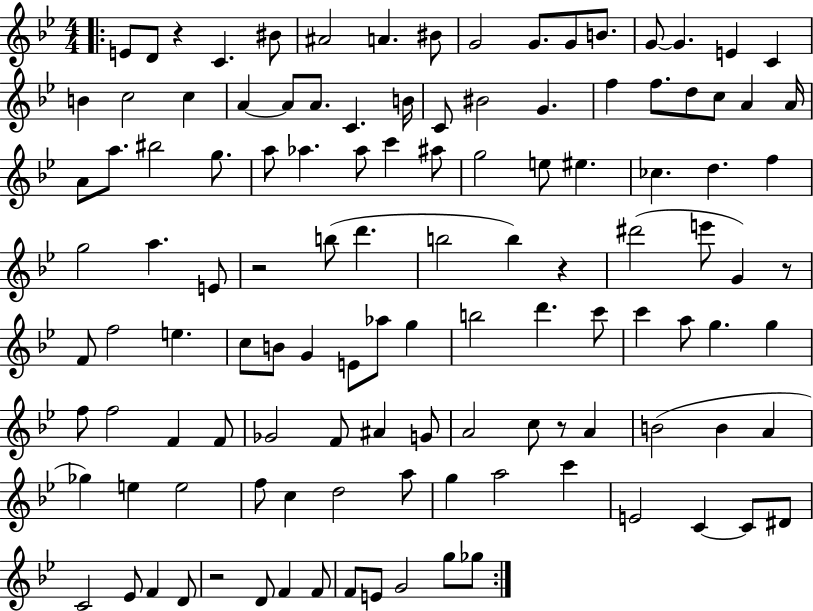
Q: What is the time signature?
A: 4/4